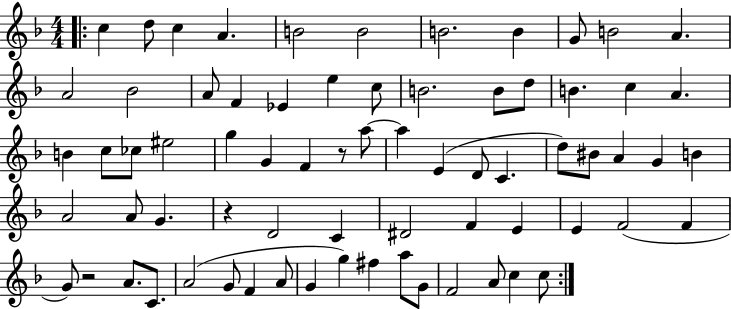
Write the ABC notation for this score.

X:1
T:
M:4/4
L:1/8
K:F
|: c2 d c2 A3 | =B4 =B4 | =B6 =B2 | G =B4 A3 |
A4 B4 | A F2 _E2 =e2 c | =B6 =B d | =B3 c2 A3 |
=B2 c _c ^e4 | g2 G2 F2 z a- | a2 (E2 D C3 | d) ^B A2 G2 =B2 |
A4 A G3 | z2 D4 C2 | ^D4 F2 E2 | E2 (F4 F2 |
G) z4 A3/2 C3/2 | (A4 G F2 A | G2 g2) ^f2 a G | F4 A c2 c :|